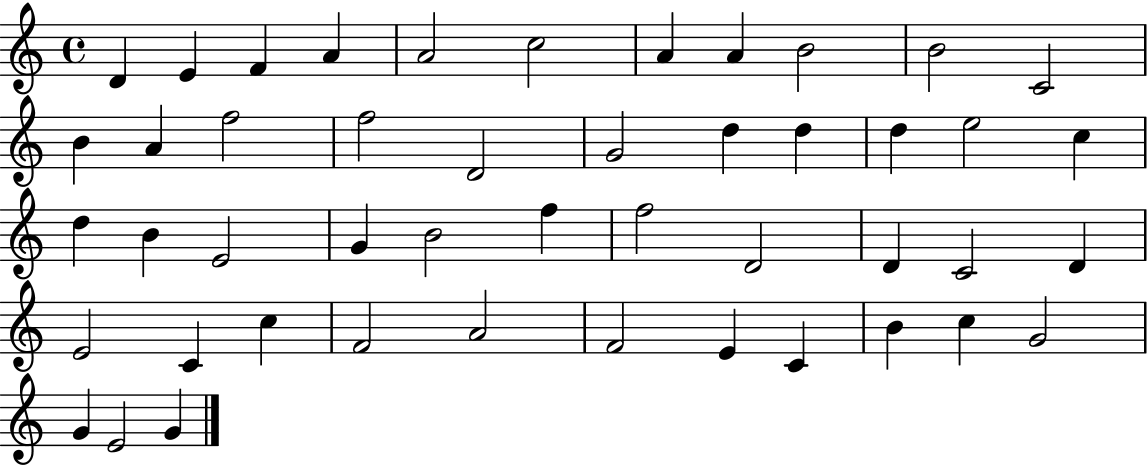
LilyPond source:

{
  \clef treble
  \time 4/4
  \defaultTimeSignature
  \key c \major
  d'4 e'4 f'4 a'4 | a'2 c''2 | a'4 a'4 b'2 | b'2 c'2 | \break b'4 a'4 f''2 | f''2 d'2 | g'2 d''4 d''4 | d''4 e''2 c''4 | \break d''4 b'4 e'2 | g'4 b'2 f''4 | f''2 d'2 | d'4 c'2 d'4 | \break e'2 c'4 c''4 | f'2 a'2 | f'2 e'4 c'4 | b'4 c''4 g'2 | \break g'4 e'2 g'4 | \bar "|."
}